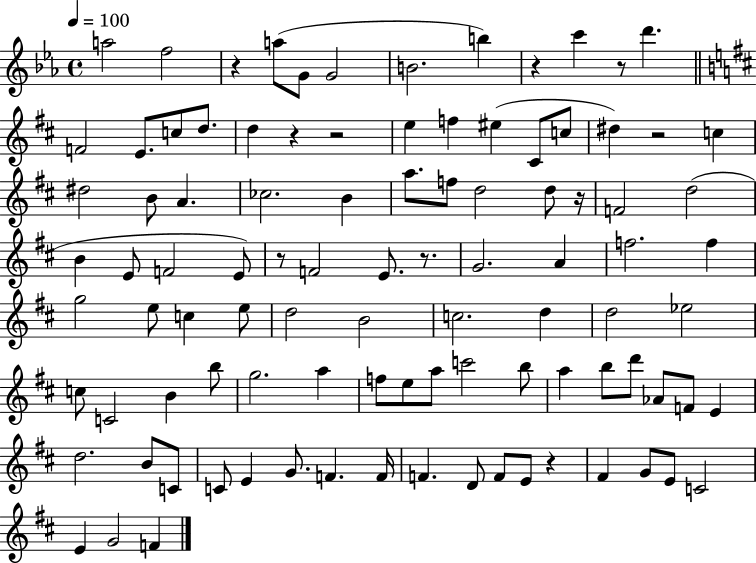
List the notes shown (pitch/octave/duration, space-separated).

A5/h F5/h R/q A5/e G4/e G4/h B4/h. B5/q R/q C6/q R/e D6/q. F4/h E4/e. C5/e D5/e. D5/q R/q R/h E5/q F5/q E#5/q C#4/e C5/e D#5/q R/h C5/q D#5/h B4/e A4/q. Cb5/h. B4/q A5/e. F5/e D5/h D5/e R/s F4/h D5/h B4/q E4/e F4/h E4/e R/e F4/h E4/e. R/e. G4/h. A4/q F5/h. F5/q G5/h E5/e C5/q E5/e D5/h B4/h C5/h. D5/q D5/h Eb5/h C5/e C4/h B4/q B5/e G5/h. A5/q F5/e E5/e A5/e C6/h B5/e A5/q B5/e D6/e Ab4/e F4/e E4/q D5/h. B4/e C4/e C4/e E4/q G4/e. F4/q. F4/s F4/q. D4/e F4/e E4/e R/q F#4/q G4/e E4/e C4/h E4/q G4/h F4/q